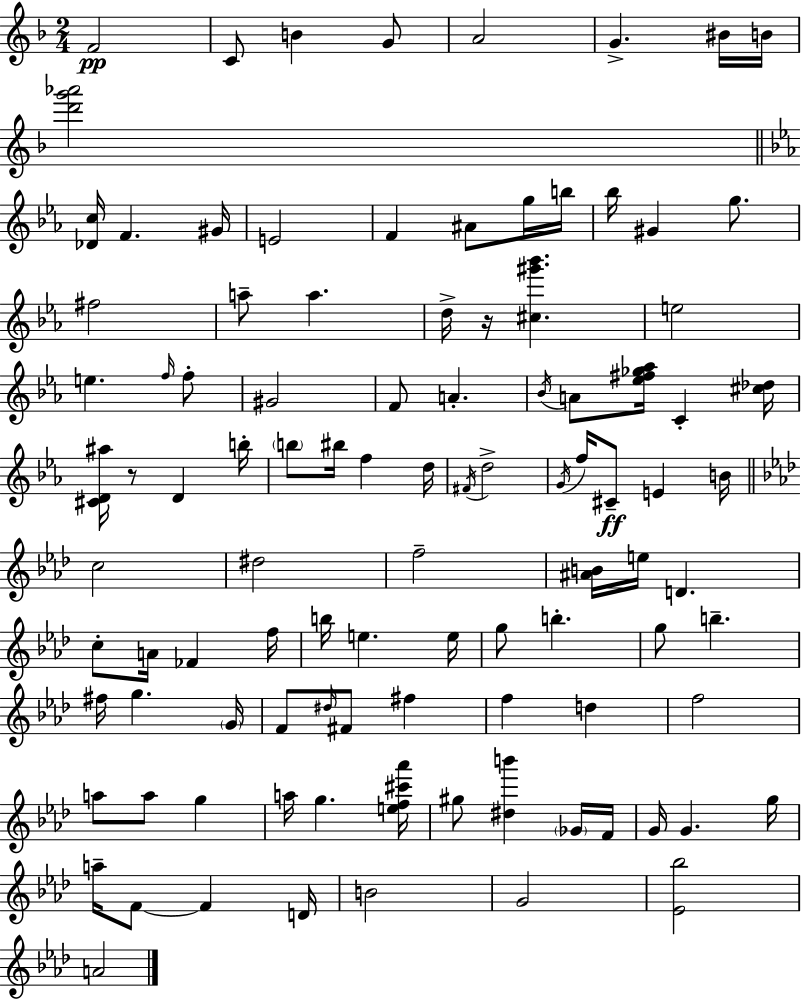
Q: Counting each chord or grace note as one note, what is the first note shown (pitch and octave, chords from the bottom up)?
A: F4